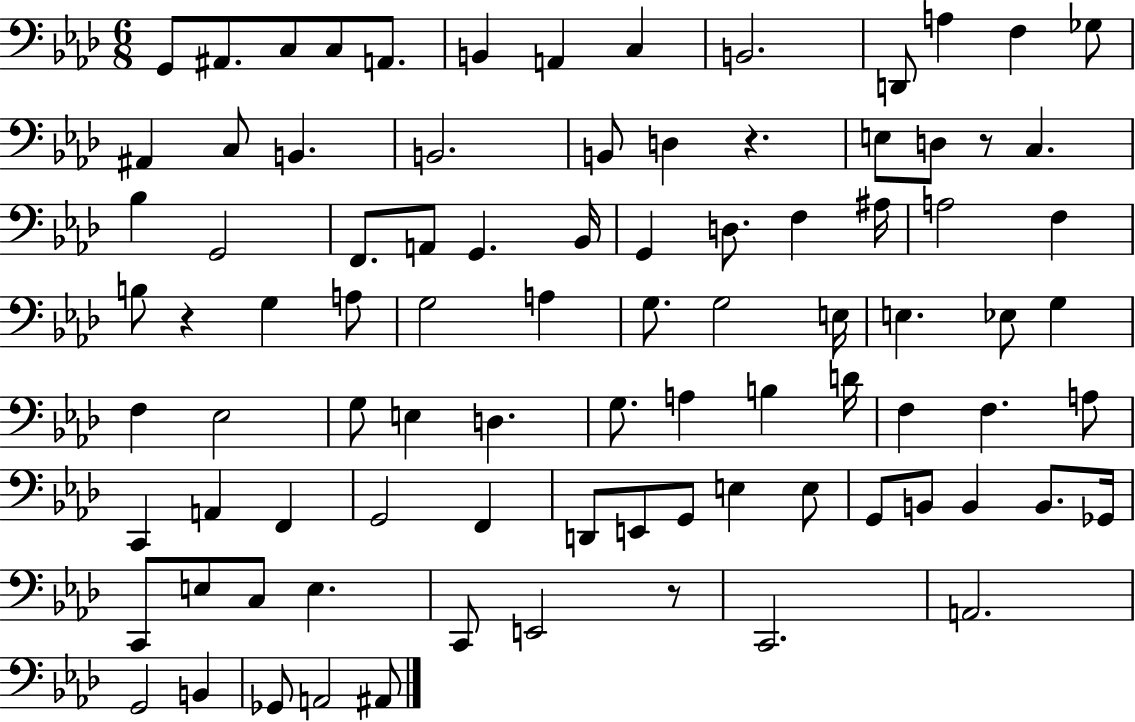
G2/e A#2/e. C3/e C3/e A2/e. B2/q A2/q C3/q B2/h. D2/e A3/q F3/q Gb3/e A#2/q C3/e B2/q. B2/h. B2/e D3/q R/q. E3/e D3/e R/e C3/q. Bb3/q G2/h F2/e. A2/e G2/q. Bb2/s G2/q D3/e. F3/q A#3/s A3/h F3/q B3/e R/q G3/q A3/e G3/h A3/q G3/e. G3/h E3/s E3/q. Eb3/e G3/q F3/q Eb3/h G3/e E3/q D3/q. G3/e. A3/q B3/q D4/s F3/q F3/q. A3/e C2/q A2/q F2/q G2/h F2/q D2/e E2/e G2/e E3/q E3/e G2/e B2/e B2/q B2/e. Gb2/s C2/e E3/e C3/e E3/q. C2/e E2/h R/e C2/h. A2/h. G2/h B2/q Gb2/e A2/h A#2/e